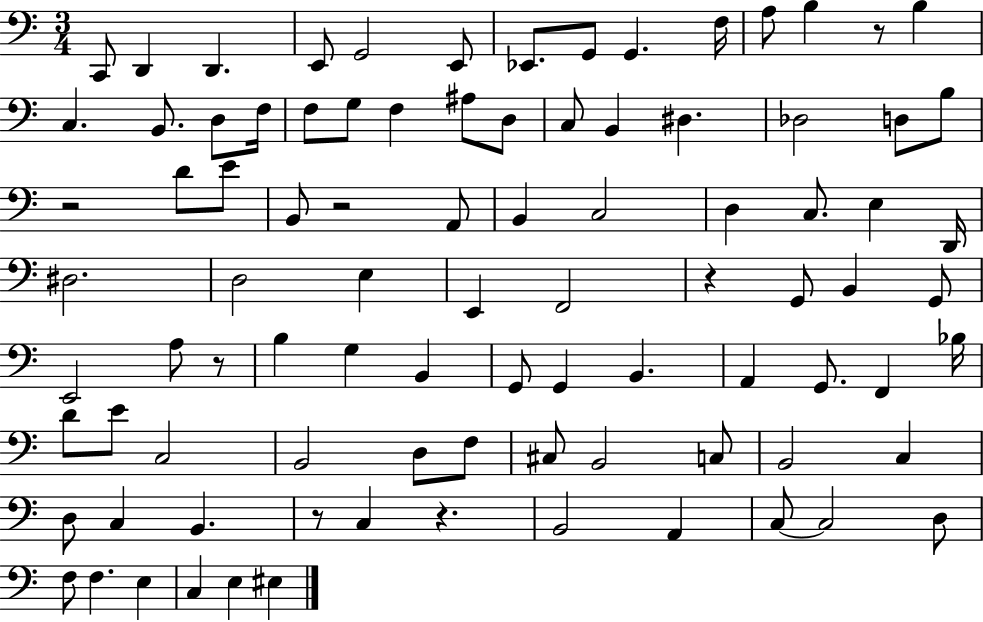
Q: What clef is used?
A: bass